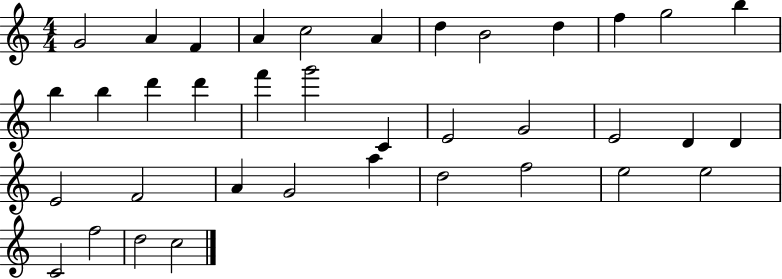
G4/h A4/q F4/q A4/q C5/h A4/q D5/q B4/h D5/q F5/q G5/h B5/q B5/q B5/q D6/q D6/q F6/q G6/h C4/q E4/h G4/h E4/h D4/q D4/q E4/h F4/h A4/q G4/h A5/q D5/h F5/h E5/h E5/h C4/h F5/h D5/h C5/h